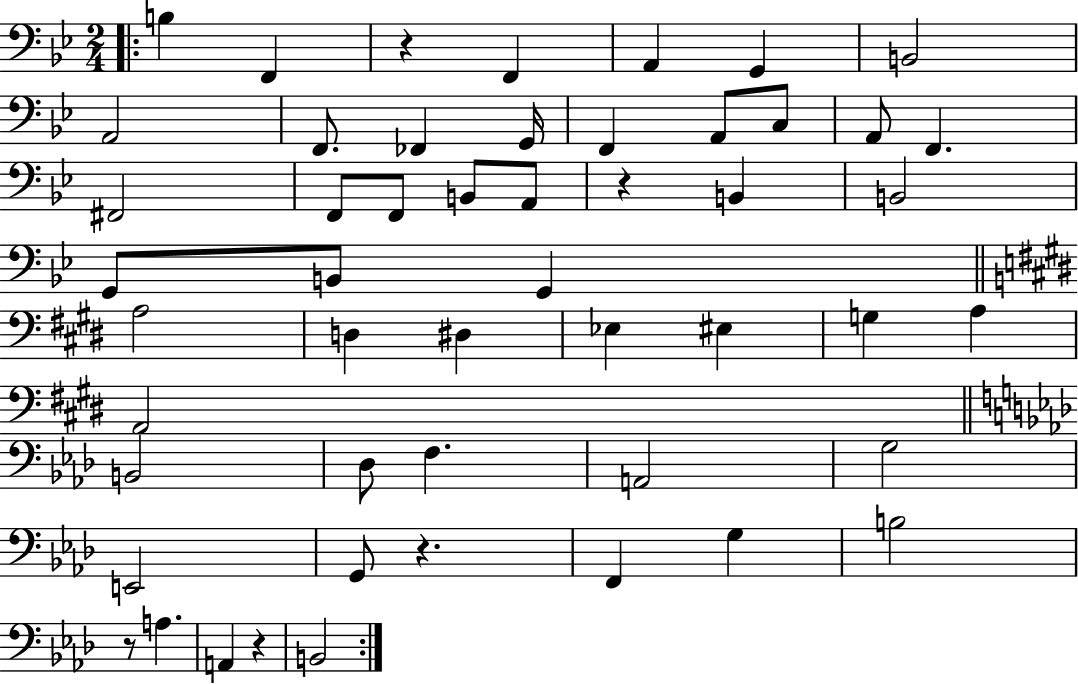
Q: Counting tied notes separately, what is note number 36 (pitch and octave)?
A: F3